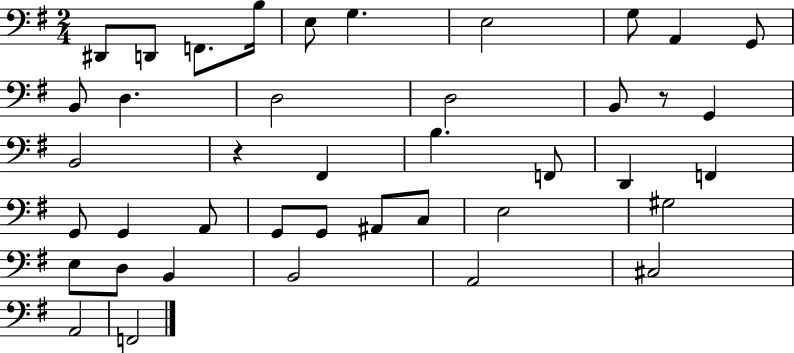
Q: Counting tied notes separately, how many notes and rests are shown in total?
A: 41